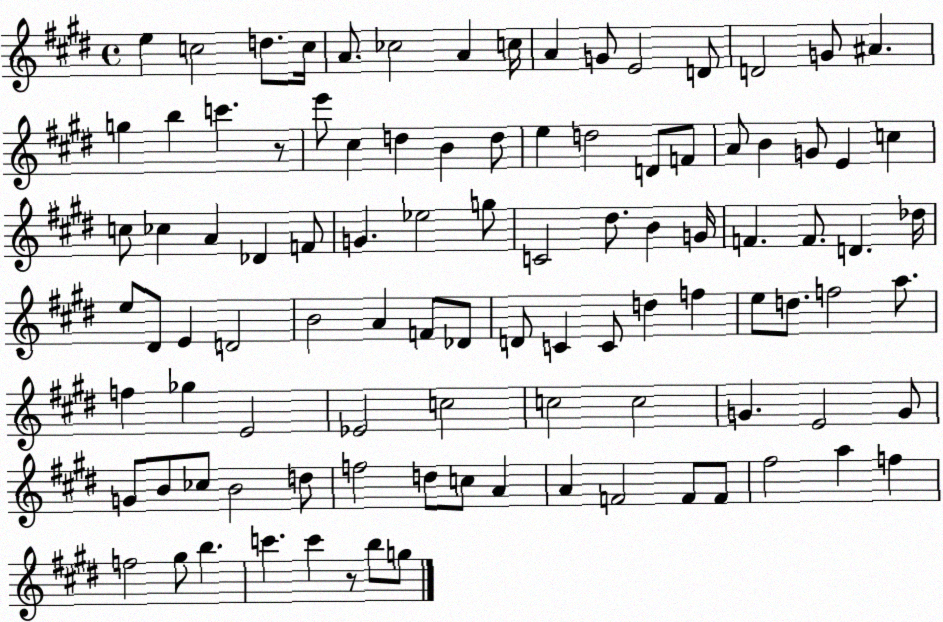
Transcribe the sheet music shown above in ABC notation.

X:1
T:
M:C
L:1/8
K:E
e2 =c4 =d3/2 =c/2 | A3/2 _c4 A2 =c/2 | A2 =G E4 =D | =D4 =G ^A3 |
=g2 b2 =c'3 z | e' c2 =d2 B2 =d | e2 =d4 =D =F | A B2 =G E2 =c2 |
=c _c2 A2 _D2 =F | =G3 _e4 =g | =C4 d3/2 B2 =G/2 | =F3 =F3/2 =D3 _d/2 |
e D E2 =D4 | B4 A2 =F _D | =D =C2 =C =d2 =f2 | e =d3/2 =f4 a3/2 |
=f2 _g2 E4 | _E4 =c4 | =c4 =c4 | =G3 E4 =G |
=G B _c B4 =d | =f4 =d =c A2 | A2 =F4 =F =F | f4 a2 =f2 |
=f4 g b3 | =c'3 =c'2 z b =g |]